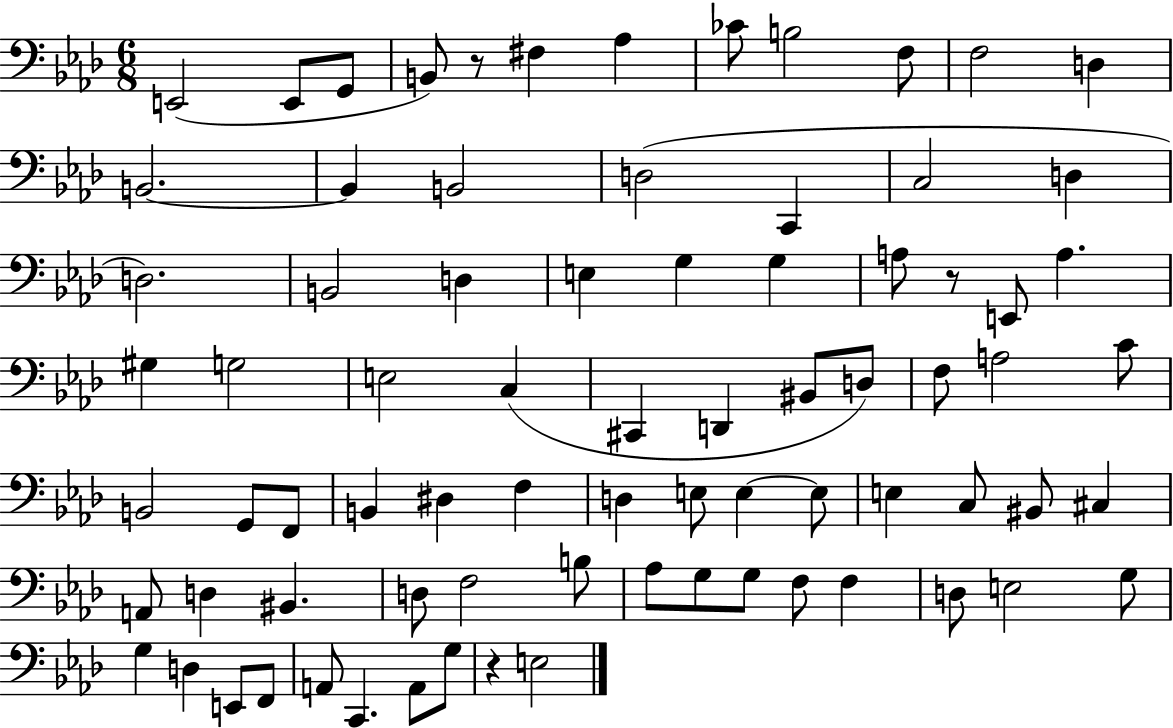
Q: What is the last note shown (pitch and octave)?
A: E3